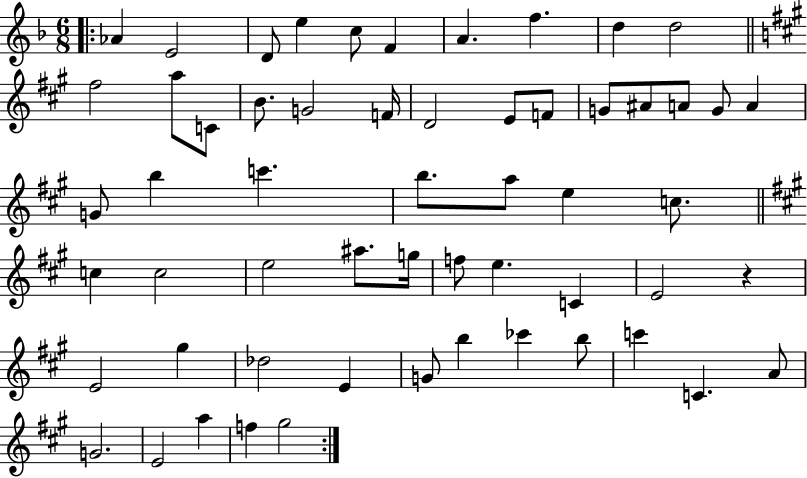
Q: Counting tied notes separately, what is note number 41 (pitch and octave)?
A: E4